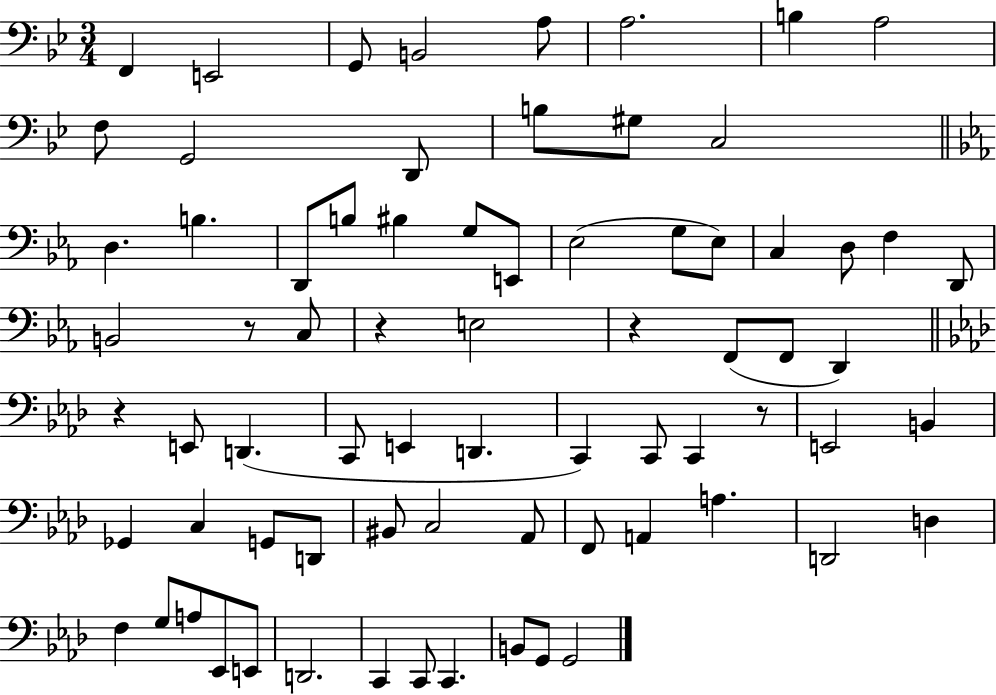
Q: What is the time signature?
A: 3/4